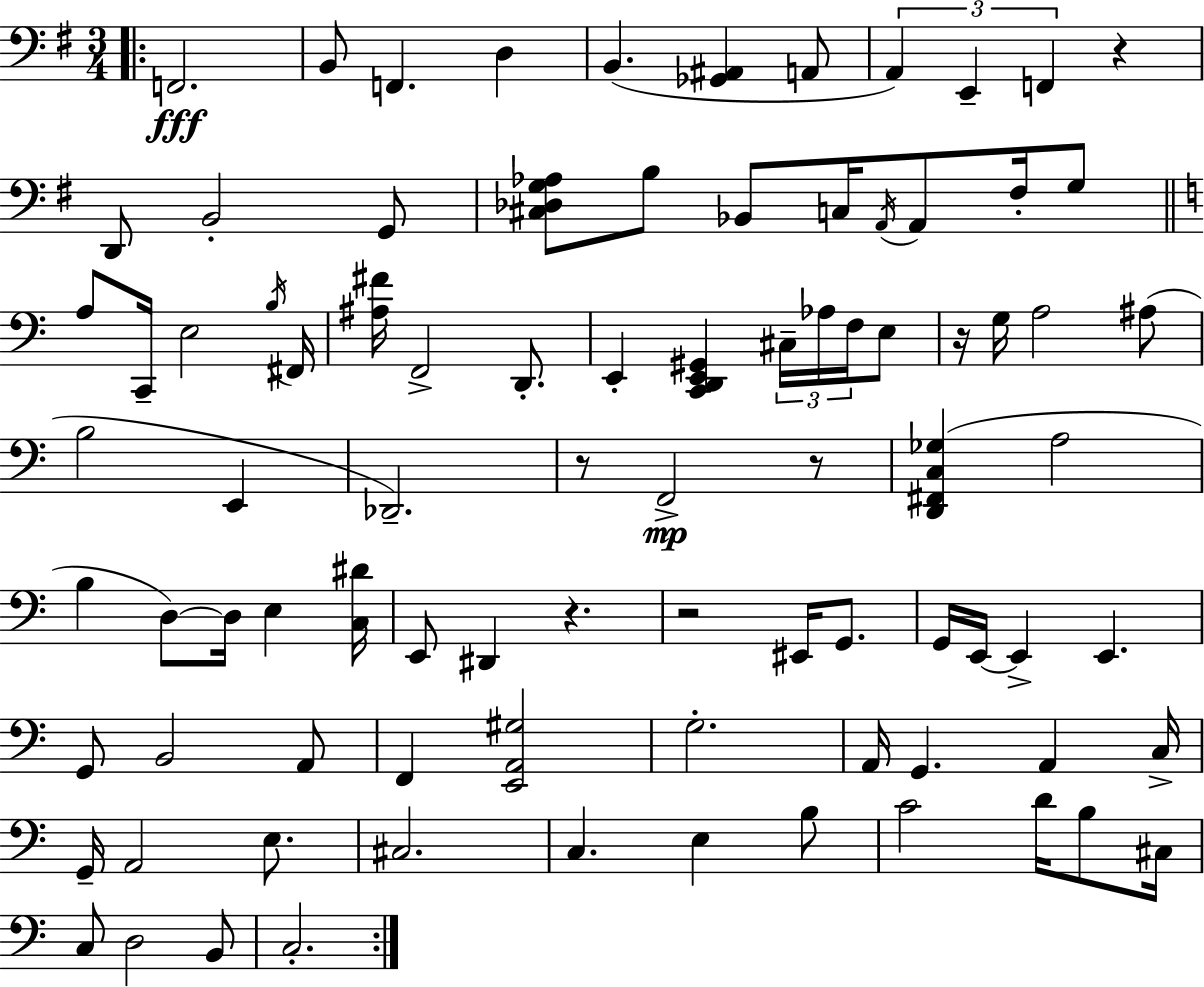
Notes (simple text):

F2/h. B2/e F2/q. D3/q B2/q. [Gb2,A#2]/q A2/e 3(A2/q E2/q F2/q) R/q D2/e B2/h G2/e [C#3,Db3,G3,Ab3]/e B3/e Bb2/e C3/s {A2/s} A2/e F#3/s G3/e A3/e C2/s E3/h {B3/s} F#2/s [A#3,F#4]/s F2/h D2/e. E2/q [C2,D2,E2,G#2]/q 3(C#3/s Ab3/s F3/s) E3/e R/s G3/s A3/h A#3/e B3/h E2/q Db2/h. R/e F2/h R/e [D2,F#2,C3,Gb3]/q A3/h B3/q D3/e D3/s E3/q [C3,D#4]/s E2/e D#2/q R/q. R/h E#2/s G2/e. G2/s E2/s E2/q E2/q. G2/e B2/h A2/e F2/q [E2,A2,G#3]/h G3/h. A2/s G2/q. A2/q C3/s G2/s A2/h E3/e. C#3/h. C3/q. E3/q B3/e C4/h D4/s B3/e C#3/s C3/e D3/h B2/e C3/h.